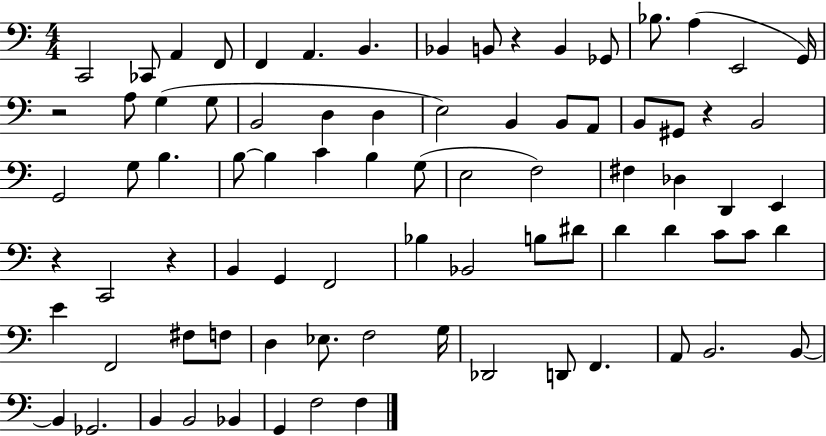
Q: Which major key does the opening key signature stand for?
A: C major